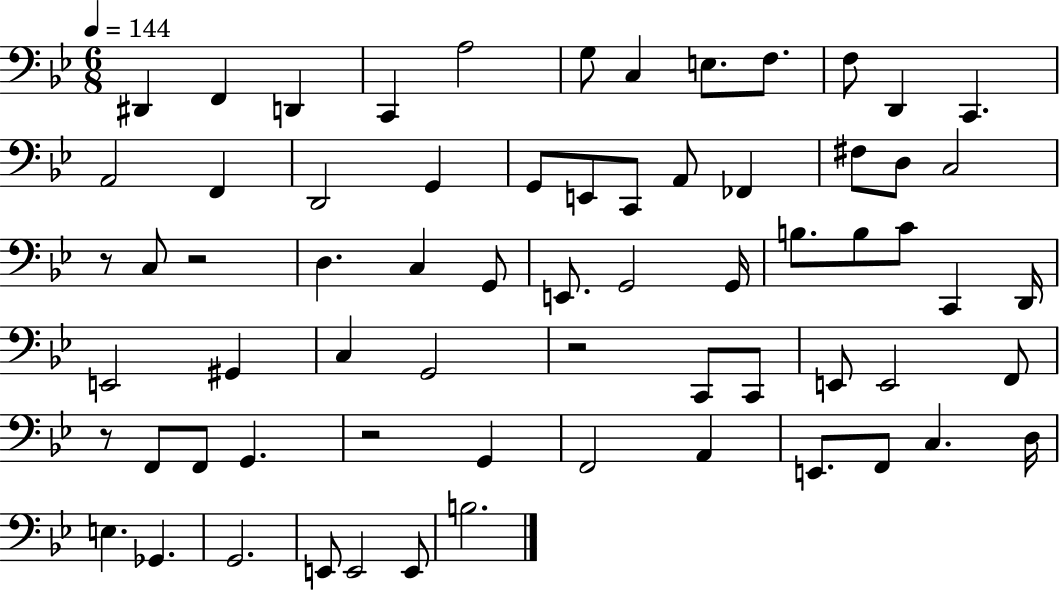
{
  \clef bass
  \numericTimeSignature
  \time 6/8
  \key bes \major
  \tempo 4 = 144
  dis,4 f,4 d,4 | c,4 a2 | g8 c4 e8. f8. | f8 d,4 c,4. | \break a,2 f,4 | d,2 g,4 | g,8 e,8 c,8 a,8 fes,4 | fis8 d8 c2 | \break r8 c8 r2 | d4. c4 g,8 | e,8. g,2 g,16 | b8. b8 c'8 c,4 d,16 | \break e,2 gis,4 | c4 g,2 | r2 c,8 c,8 | e,8 e,2 f,8 | \break r8 f,8 f,8 g,4. | r2 g,4 | f,2 a,4 | e,8. f,8 c4. d16 | \break e4. ges,4. | g,2. | e,8 e,2 e,8 | b2. | \break \bar "|."
}